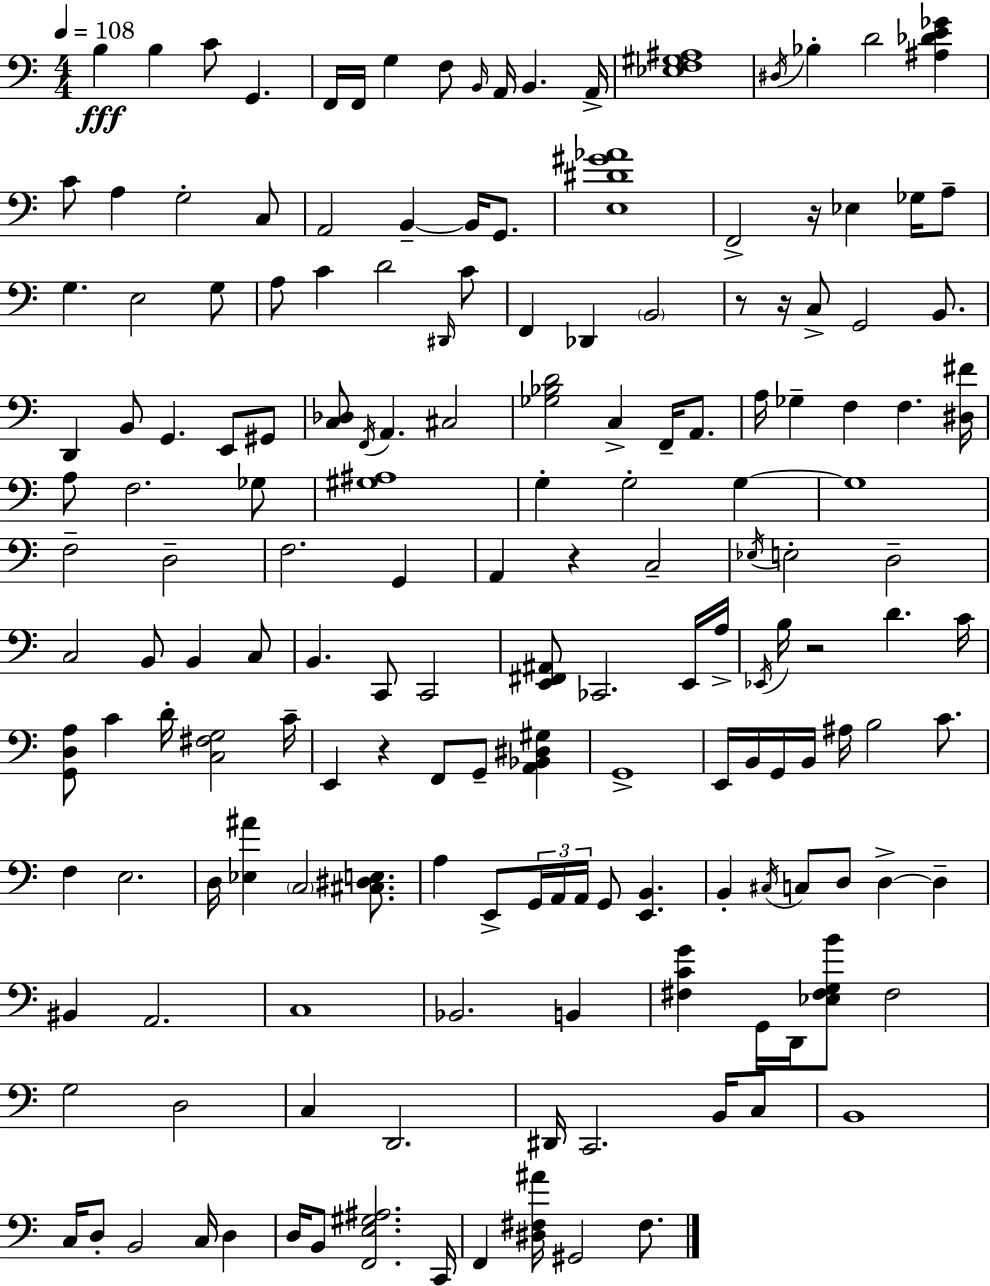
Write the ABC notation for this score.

X:1
T:
M:4/4
L:1/8
Q:1/4=108
K:C clef=bass
!fff!B,2 B,2 C G,,3 | F,,/2 F,,/2 G,2 F, {B,,/2} A,,/2 B,,3 !accent!A,,/2 | [_E,F,^G,^A,]8 | {/^D,/2} ._B,2 =D4 [^A,_DE_G]2 |
C A,2 .G,4 C, | A,,4 !tenuto!B,,2- B,,/2 G,,3/2 | [E,^D^G_A]8 | !accent!F,,4 z/2 _E,2 _G,/2 !tenuto!A, |
G,3 E,4 G, | A, C2 D4 {^D,,/2} C | F,,2 _D,,2 B,,4 | z z/2 !accent!C, G,,4 B,,3/2 |
D,,2 B,, G,,3 E,, ^G,, | [C,_D,] {/F,,/2} A,,3 ^C,4 | [_G,_B,D]4 !accent!C,2 !tenuto!F,,/2 A,,3/2 | A,/2 !tenuto!_G,2 F,2 F,3 [^D,^F]/2 |
A, F,6 _G, | [^G,^A,]8 | .G,2 .G,4 G,2- | G,8 |
!tenuto!F,4 !tenuto!D,4 | F,6 G,,2 | A,,2 z2 !tenuto!C,4 | {/_E,/2} .=E,4 !tenuto!D,4 |
C,4 B,, B,,2 C, | B,,3 C,, C,,4 | [E,,^F,,^A,,] _C,,6 E,,/2 !accent!=A,/2 | {/_E,,/2} B,/2 z4 D3 C/2 |
[G,,D,A,] C2 .D/2 [C,^F,G,]4 !tenuto!C/2 | E,,2 z2 F,, !tenuto!G,, [A,,_B,,^D,^G,]2 | !accent!G,,8 | E,,/2 B,,/2 G,,/2 B,,/2 ^A,/2 B,4 C3/2 |
F,2 E,6 | D,/2 [_E,^A]2 C,4 [^C,^D,=E,]3/2 | A,2 !accent!E,, (3G,,/2 A,,/2 A,,/2 G,, [E,,B,,]3 | .B,,2 {/^C,/2} =C, D, !accent!D,2- !tenuto!D,2 |
^B,,2 A,,6 | C,8 | _B,,6 =B,,2 | [^F,CG]2 G,,/2 D,,/2 [_E,^F,G,B] ^F,4 |
G,4 D,4 | C,2 D,,6 | ^D,,/2 C,,6 B,,/2 C, | B,,8 |
C,/2 .D, B,,4 C,/2 D,2 | D,/2 B,, [F,,E,^G,^A,]6 C,,/2 | F,,2 [^D,^F,^A]/2 ^G,,4 ^F,3/2 |]